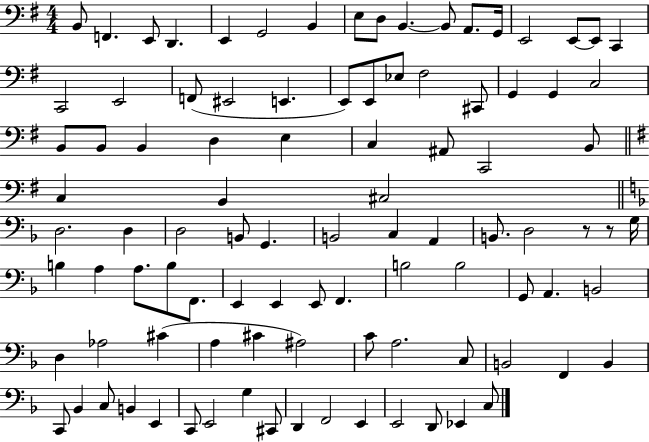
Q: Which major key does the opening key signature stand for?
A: G major